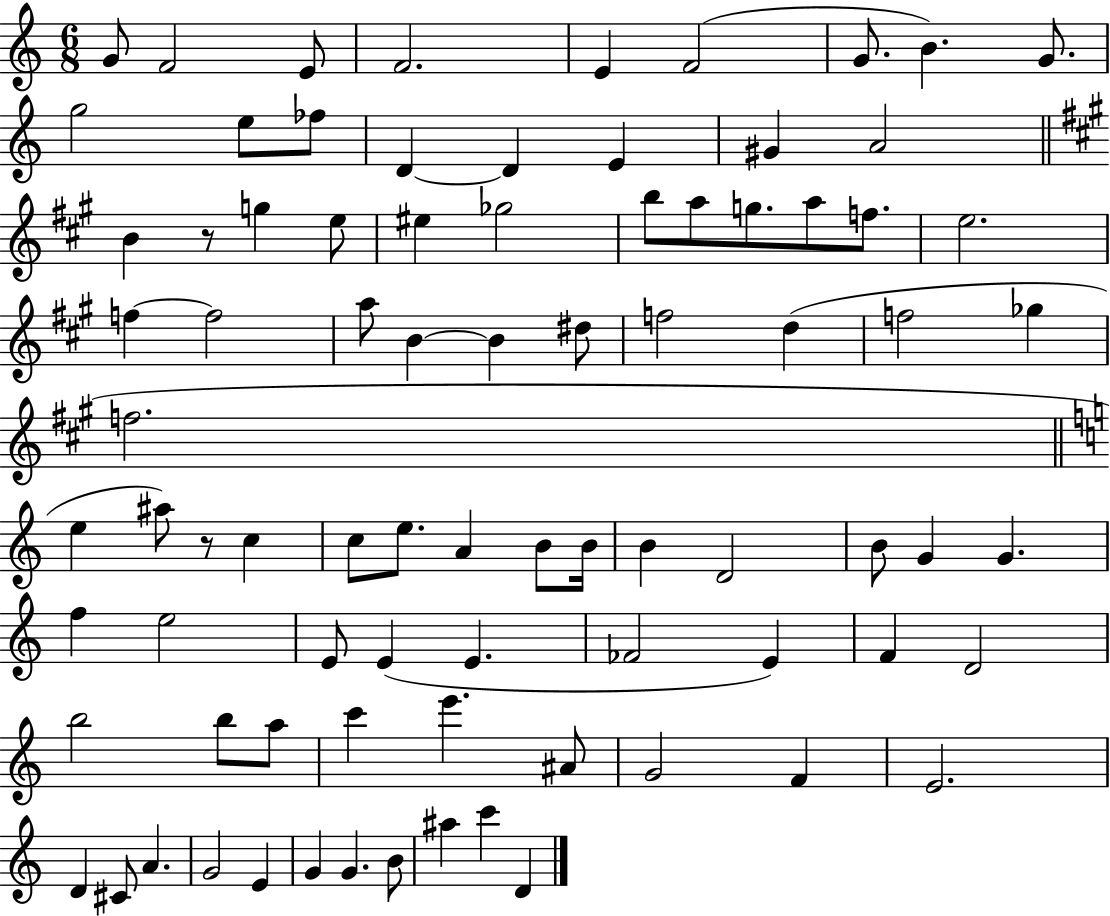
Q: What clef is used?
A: treble